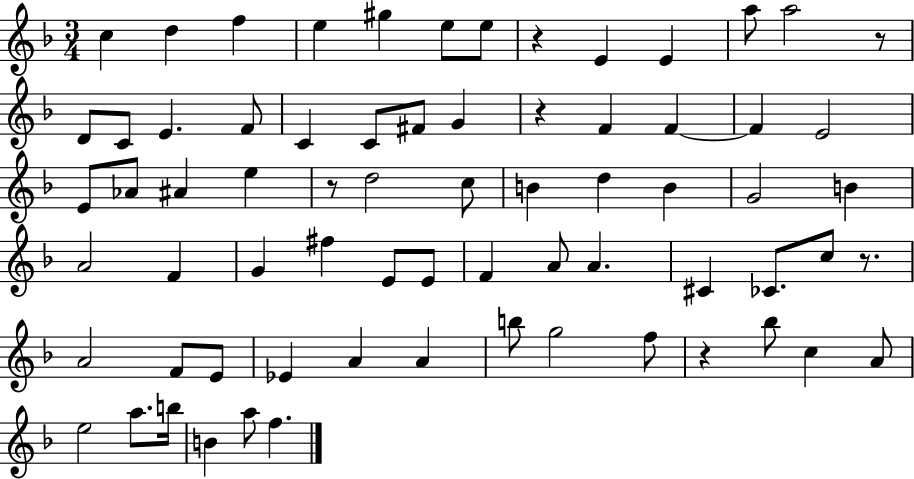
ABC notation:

X:1
T:
M:3/4
L:1/8
K:F
c2 d2 f2 | e2 ^g2 e e | z2 E2 E2 | a a4 z |
D C E3 F | C2 C ^F G2 | z2 F2 F2- | F2 E4 |
E _A ^A2 e2 | z d4 c | =B2 d2 =B2 | G4 =B2 |
A4 F2 | G2 ^f2 E E | F2 A A3 | ^C2 _C3/2 =c z3/2 |
A4 F E | _E2 A2 A2 | =b g4 f | z2 b c2 A |
e4 a3/2 =b/2 | =B2 a f3 |]